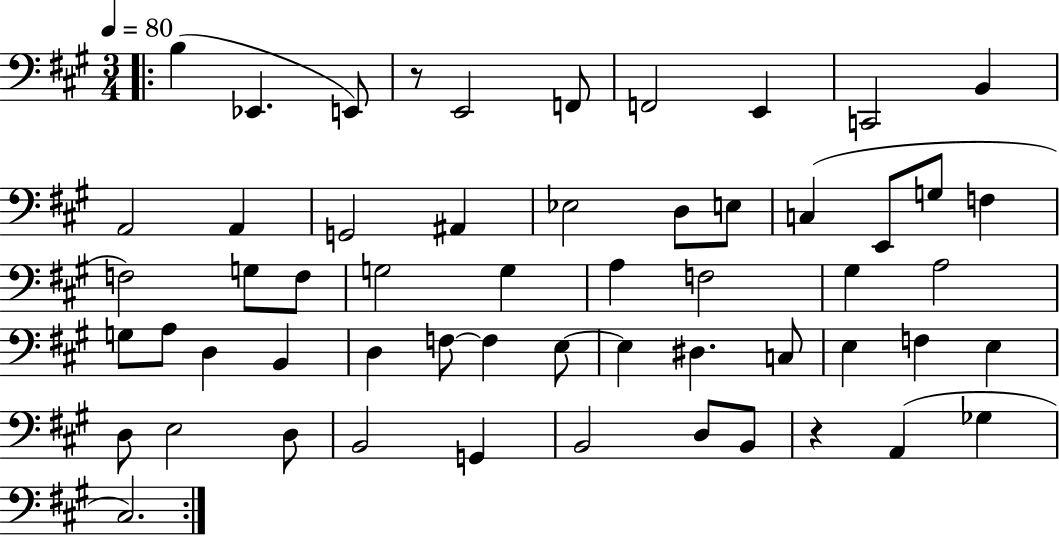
B3/q Eb2/q. E2/e R/e E2/h F2/e F2/h E2/q C2/h B2/q A2/h A2/q G2/h A#2/q Eb3/h D3/e E3/e C3/q E2/e G3/e F3/q F3/h G3/e F3/e G3/h G3/q A3/q F3/h G#3/q A3/h G3/e A3/e D3/q B2/q D3/q F3/e F3/q E3/e E3/q D#3/q. C3/e E3/q F3/q E3/q D3/e E3/h D3/e B2/h G2/q B2/h D3/e B2/e R/q A2/q Gb3/q C#3/h.